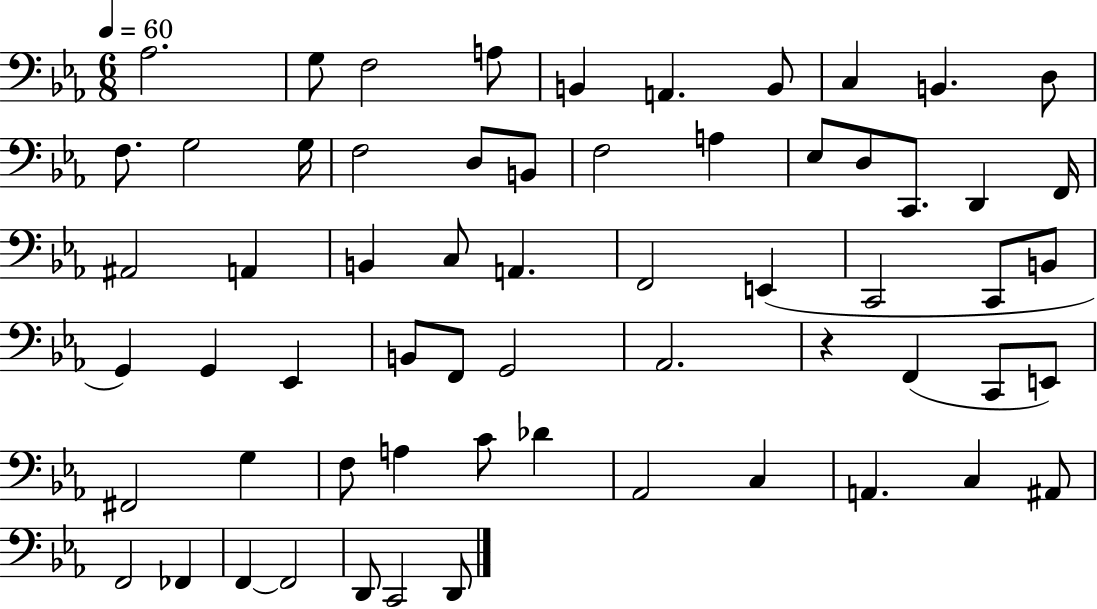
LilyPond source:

{
  \clef bass
  \numericTimeSignature
  \time 6/8
  \key ees \major
  \tempo 4 = 60
  aes2. | g8 f2 a8 | b,4 a,4. b,8 | c4 b,4. d8 | \break f8. g2 g16 | f2 d8 b,8 | f2 a4 | ees8 d8 c,8. d,4 f,16 | \break ais,2 a,4 | b,4 c8 a,4. | f,2 e,4( | c,2 c,8 b,8 | \break g,4) g,4 ees,4 | b,8 f,8 g,2 | aes,2. | r4 f,4( c,8 e,8) | \break fis,2 g4 | f8 a4 c'8 des'4 | aes,2 c4 | a,4. c4 ais,8 | \break f,2 fes,4 | f,4~ f,2 | d,8 c,2 d,8 | \bar "|."
}